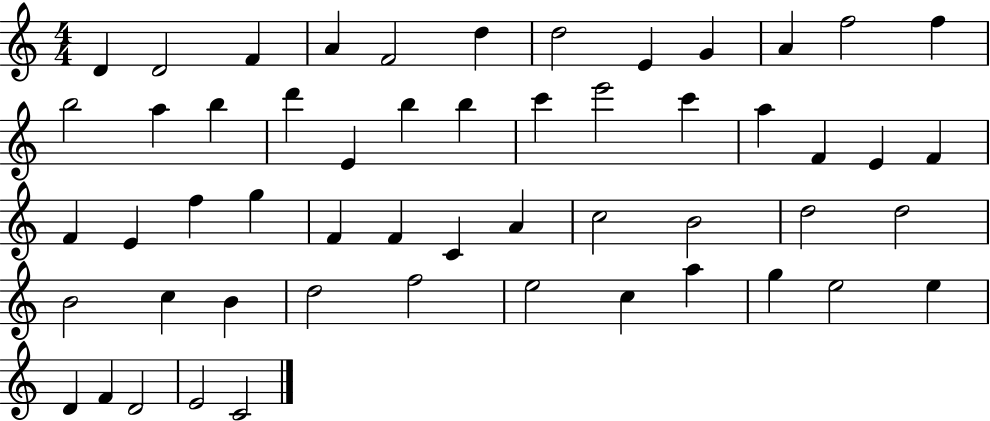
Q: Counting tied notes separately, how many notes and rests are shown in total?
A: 54